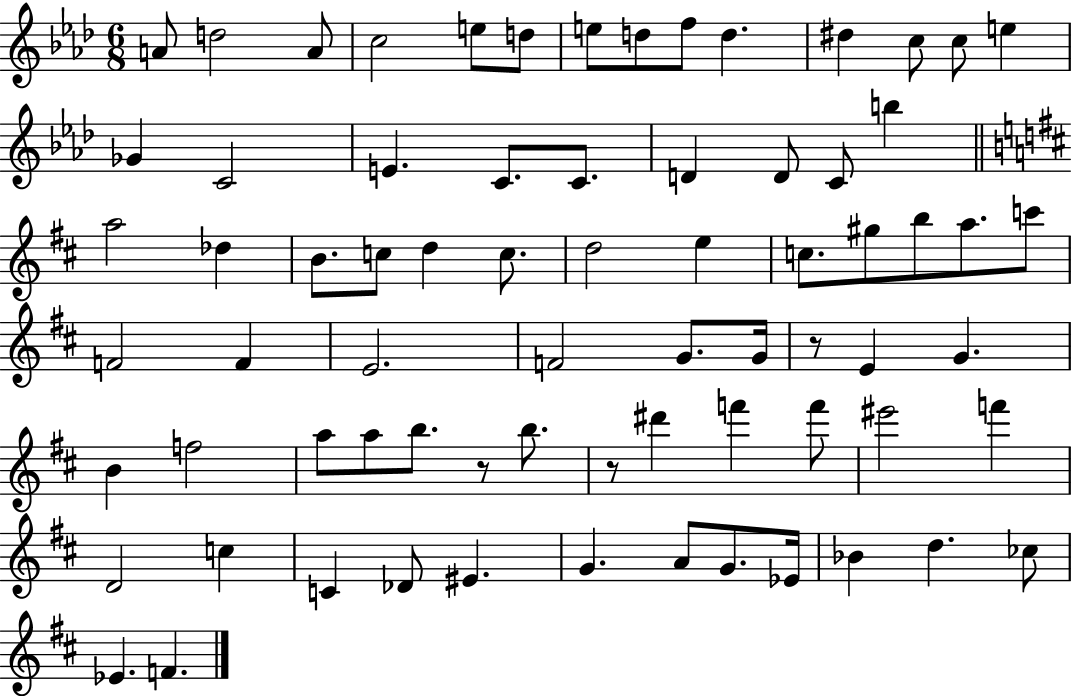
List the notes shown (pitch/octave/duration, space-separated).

A4/e D5/h A4/e C5/h E5/e D5/e E5/e D5/e F5/e D5/q. D#5/q C5/e C5/e E5/q Gb4/q C4/h E4/q. C4/e. C4/e. D4/q D4/e C4/e B5/q A5/h Db5/q B4/e. C5/e D5/q C5/e. D5/h E5/q C5/e. G#5/e B5/e A5/e. C6/e F4/h F4/q E4/h. F4/h G4/e. G4/s R/e E4/q G4/q. B4/q F5/h A5/e A5/e B5/e. R/e B5/e. R/e D#6/q F6/q F6/e E#6/h F6/q D4/h C5/q C4/q Db4/e E#4/q. G4/q. A4/e G4/e. Eb4/s Bb4/q D5/q. Cb5/e Eb4/q. F4/q.